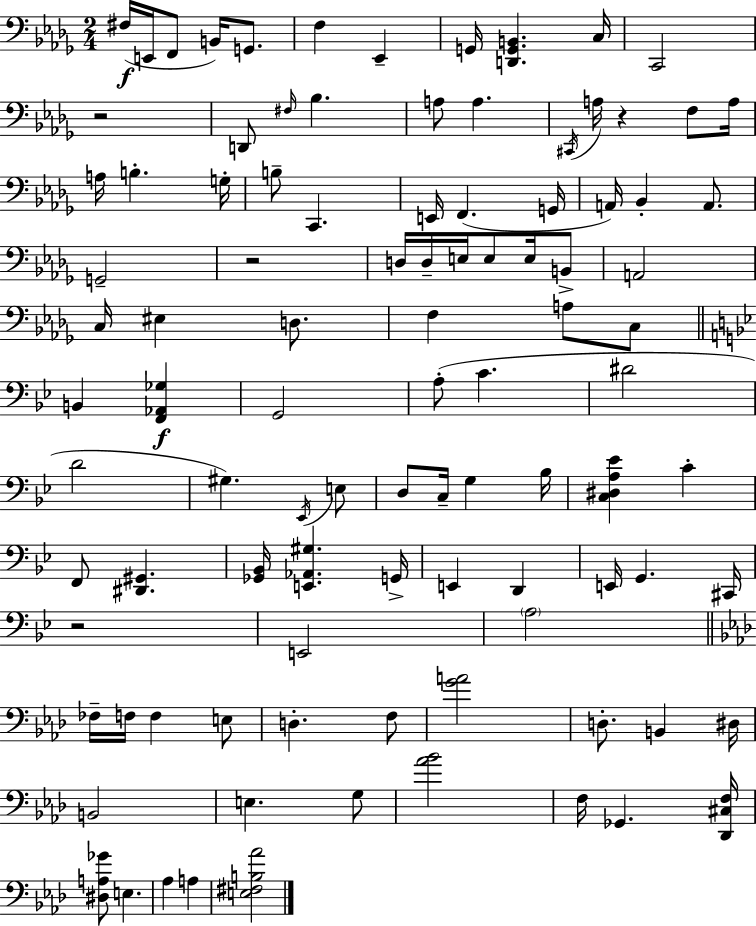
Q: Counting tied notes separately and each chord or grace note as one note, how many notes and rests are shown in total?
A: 99